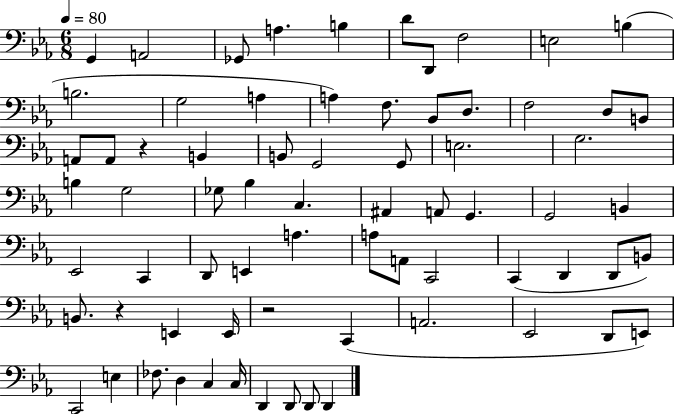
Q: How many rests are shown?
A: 3